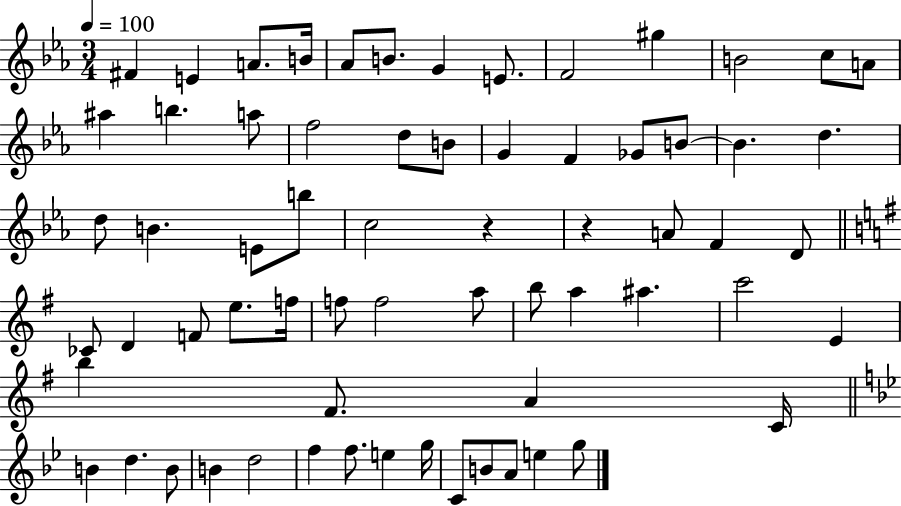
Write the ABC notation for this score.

X:1
T:
M:3/4
L:1/8
Q:1/4=100
K:Eb
^F2 =E2 =A3/2 =B/2 | A =B3/2 G2 =E3/2 | F4 ^g2 | =B4 c =A |
^a2 =b3 =a | f4 d =B | G2 F2 _G =B- | =B3 d3 |
d =B3 =E =b | c4 z2 | z2 =A F2 D ||
K:G
_C D2 =F e3/2 =f/2 | =f =f4 a | b a2 ^a3 | c'4 E2 |
b2 F3/2 A2 C/2 ||
K:Gm
=B2 d3 =B | =B2 d4 | f2 f3/2 =e2 g/2 | C =B A =e2 g |]